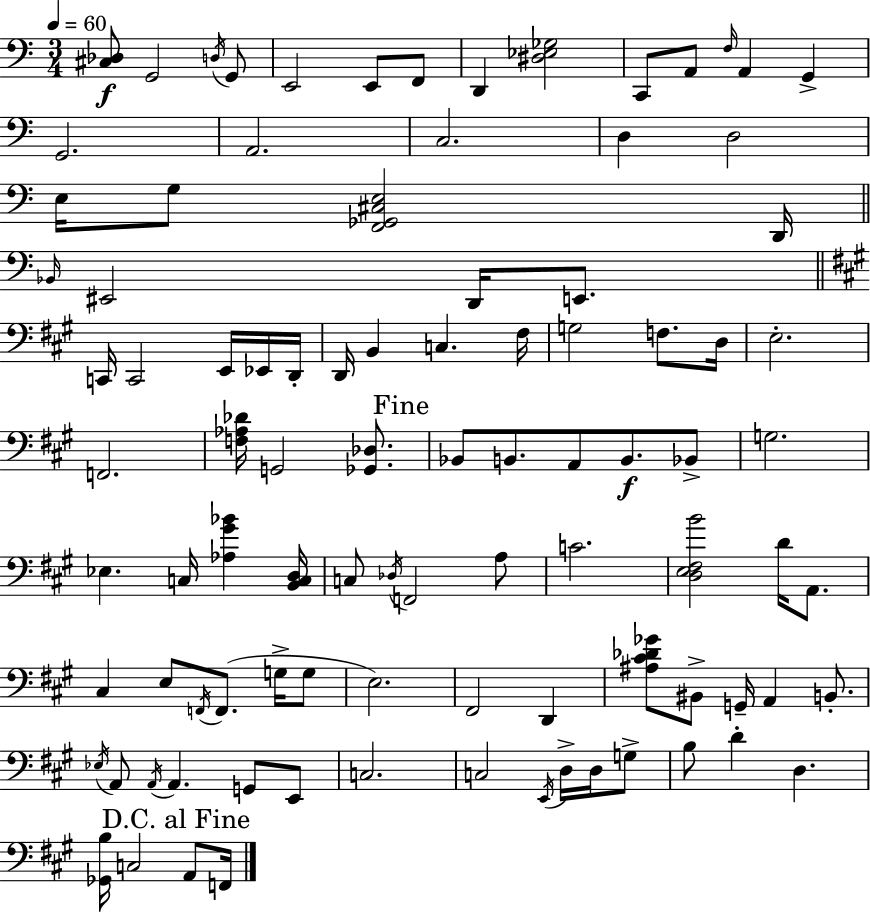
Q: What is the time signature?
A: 3/4